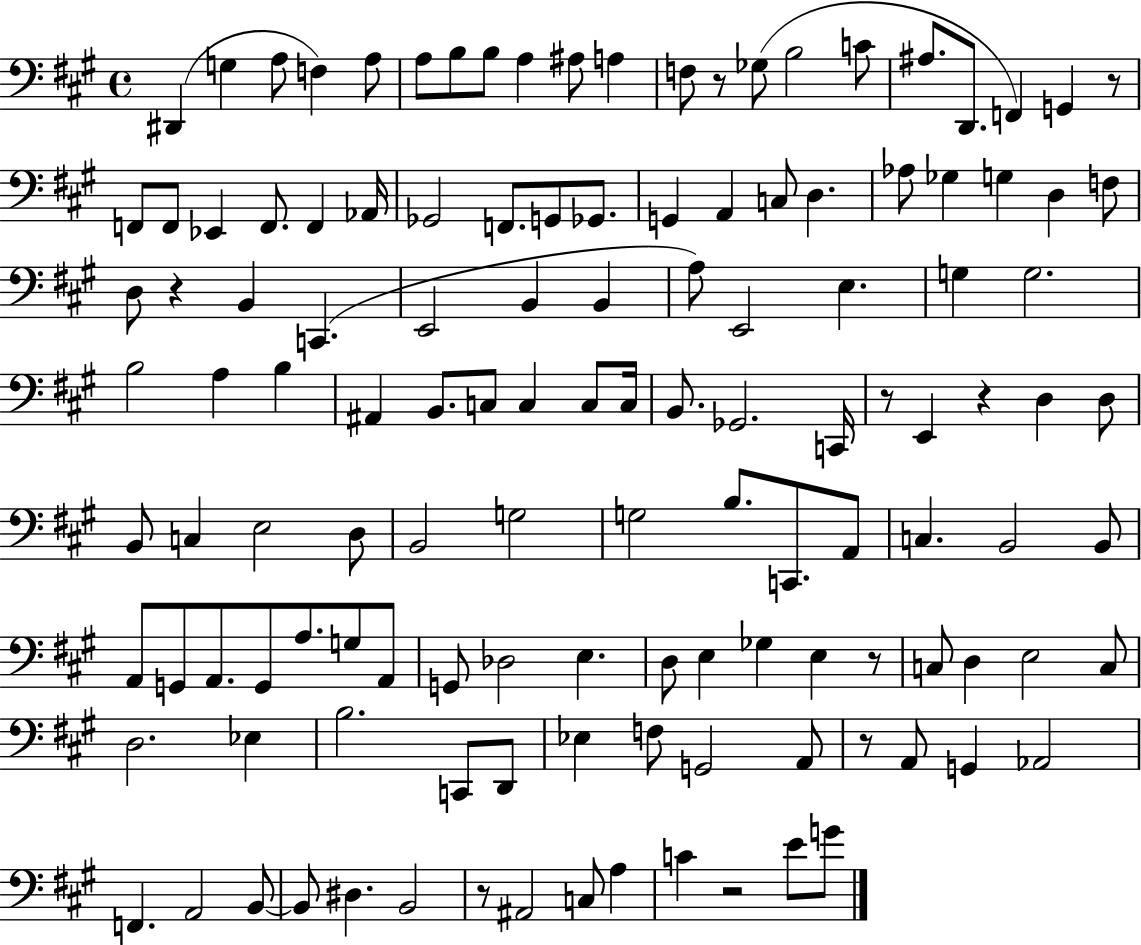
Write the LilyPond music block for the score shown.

{
  \clef bass
  \time 4/4
  \defaultTimeSignature
  \key a \major
  dis,4( g4 a8 f4) a8 | a8 b8 b8 a4 ais8 a4 | f8 r8 ges8( b2 c'8 | ais8. d,8. f,4) g,4 r8 | \break f,8 f,8 ees,4 f,8. f,4 aes,16 | ges,2 f,8. g,8 ges,8. | g,4 a,4 c8 d4. | aes8 ges4 g4 d4 f8 | \break d8 r4 b,4 c,4.( | e,2 b,4 b,4 | a8) e,2 e4. | g4 g2. | \break b2 a4 b4 | ais,4 b,8. c8 c4 c8 c16 | b,8. ges,2. c,16 | r8 e,4 r4 d4 d8 | \break b,8 c4 e2 d8 | b,2 g2 | g2 b8. c,8. a,8 | c4. b,2 b,8 | \break a,8 g,8 a,8. g,8 a8. g8 a,8 | g,8 des2 e4. | d8 e4 ges4 e4 r8 | c8 d4 e2 c8 | \break d2. ees4 | b2. c,8 d,8 | ees4 f8 g,2 a,8 | r8 a,8 g,4 aes,2 | \break f,4. a,2 b,8~ | b,8 dis4. b,2 | r8 ais,2 c8 a4 | c'4 r2 e'8 g'8 | \break \bar "|."
}